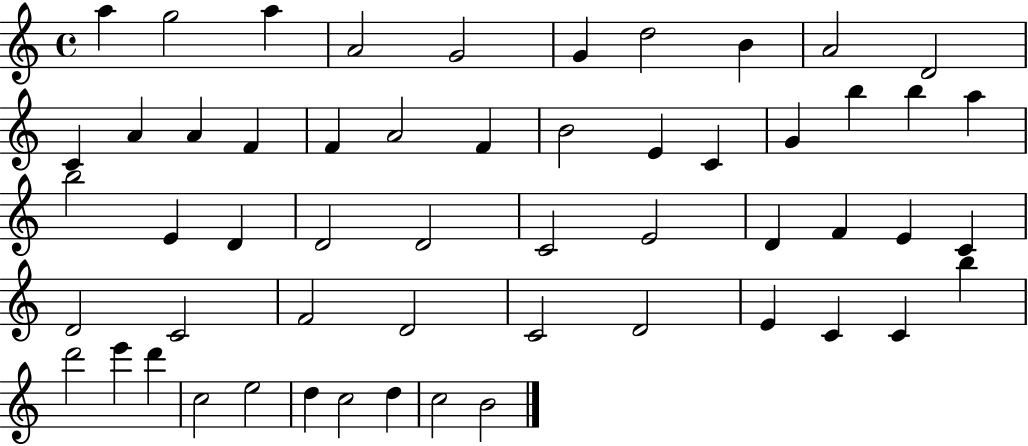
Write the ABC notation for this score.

X:1
T:
M:C
L:1/8
K:C
a2 g4 a2 | A4 G4 | G2 d4 B2 | A4 D4 |
C2 A2 A2 F2 | F2 A4 F2 | B4 E2 C2 | G2 b2 b2 a2 |
b4 E2 D2 | D4 D4 | C4 E4 | D2 F2 E2 C2 |
D4 C4 | F4 D4 | C4 D4 | E2 C2 C2 b2 |
d'4 e'2 d'2 | c4 e4 | d2 c4 d2 | c4 B4 |]